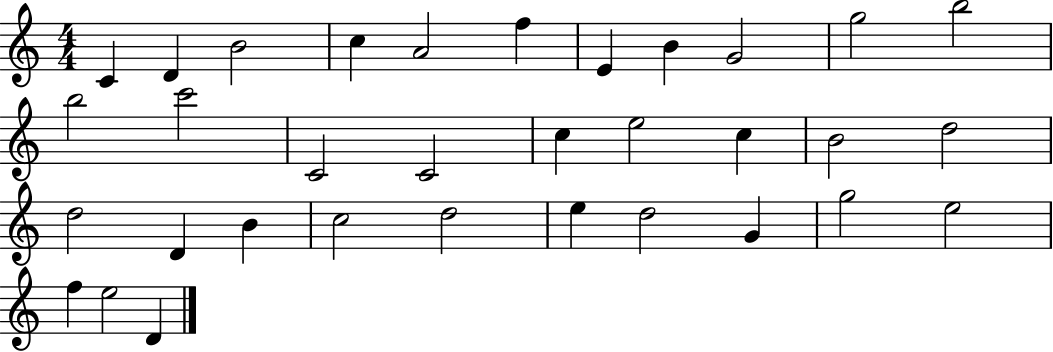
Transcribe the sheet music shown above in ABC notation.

X:1
T:
M:4/4
L:1/8
K:C
C2 D2 B4 | c2 A4 f2 | E2 B2 G4 | g4 b4 |
b4 c'4 | C4 C4 | c2 e4 c2 | B4 d4 |
d4 D2 B2 | c4 d4 | e2 d4 G2 | g4 e4 |
f2 e4 D2 |]